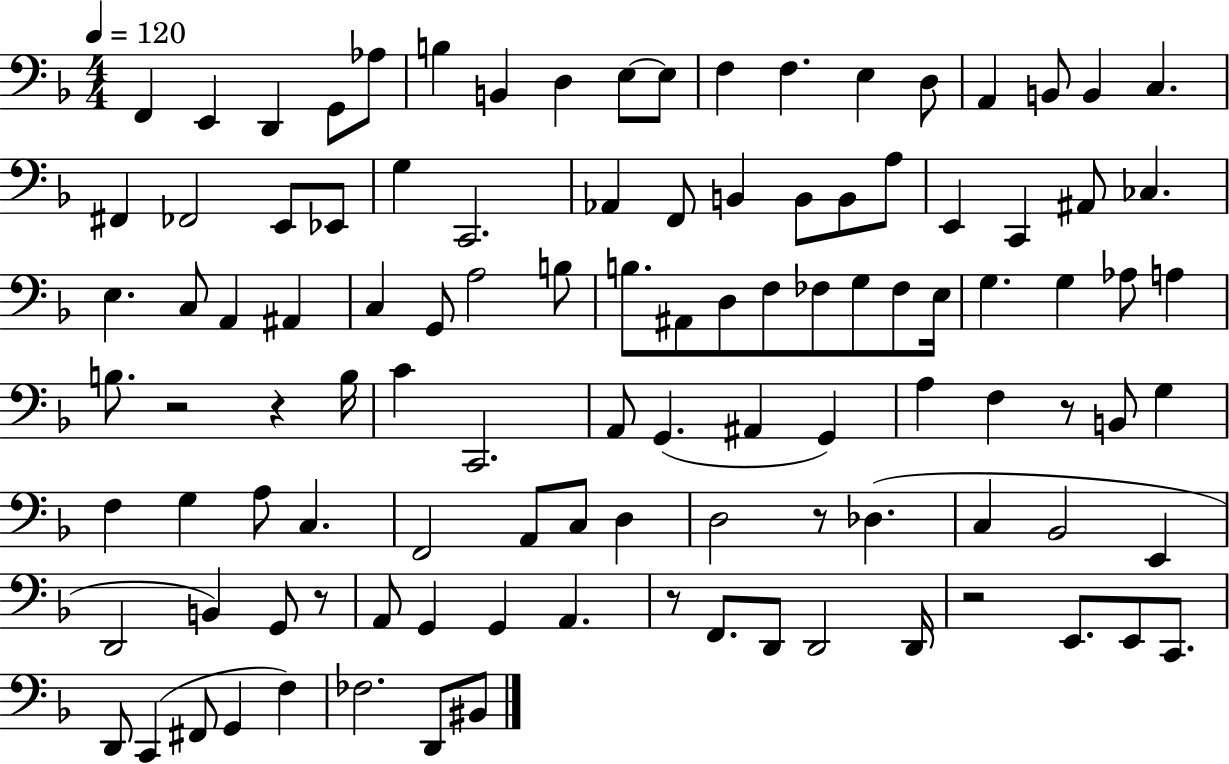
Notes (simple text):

F2/q E2/q D2/q G2/e Ab3/e B3/q B2/q D3/q E3/e E3/e F3/q F3/q. E3/q D3/e A2/q B2/e B2/q C3/q. F#2/q Fb2/h E2/e Eb2/e G3/q C2/h. Ab2/q F2/e B2/q B2/e B2/e A3/e E2/q C2/q A#2/e Cb3/q. E3/q. C3/e A2/q A#2/q C3/q G2/e A3/h B3/e B3/e. A#2/e D3/e F3/e Fb3/e G3/e Fb3/e E3/s G3/q. G3/q Ab3/e A3/q B3/e. R/h R/q B3/s C4/q C2/h. A2/e G2/q. A#2/q G2/q A3/q F3/q R/e B2/e G3/q F3/q G3/q A3/e C3/q. F2/h A2/e C3/e D3/q D3/h R/e Db3/q. C3/q Bb2/h E2/q D2/h B2/q G2/e R/e A2/e G2/q G2/q A2/q. R/e F2/e. D2/e D2/h D2/s R/h E2/e. E2/e C2/e. D2/e C2/q F#2/e G2/q F3/q Fb3/h. D2/e B#2/e